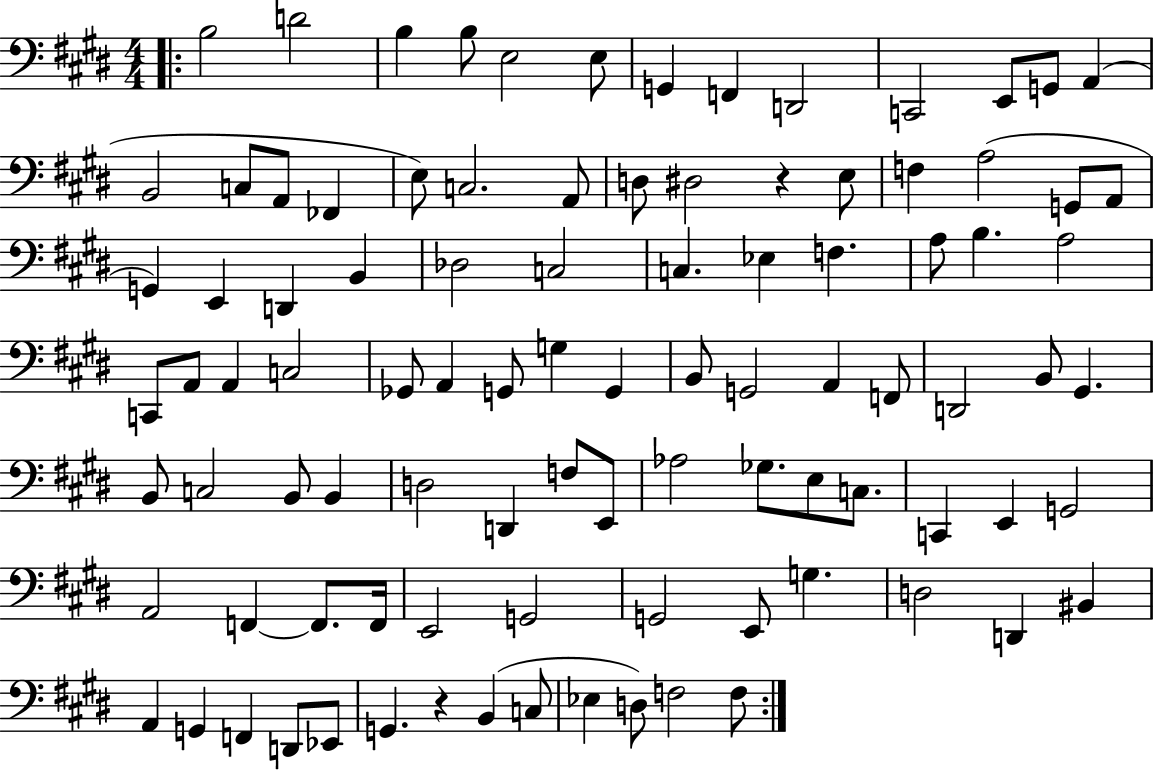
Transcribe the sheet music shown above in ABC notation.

X:1
T:
M:4/4
L:1/8
K:E clef=bass
|: B,4 =D4 | B,2 B, E,4 E, | =G,,2 =F,,2 =D,,4 | =C,,4 E,, =G,, (A,,2 |
B,,4 =C, A,, _F,,2 | E,) =C,6 A,, | =D, ^D,4 z2 E, | =F,2 (A,4 =G,, A,, |
=G,,2) E,,2 =D,,2 B,,2 | _D,4 =C,4 | =C,3 _E,2 =F,3 | A, B,3 A,4 |
=C,, A,, A,,2 =C,4 | _G,, A,,2 =G,, =G,2 =G,,2 | B,, =G,,4 A,,2 =F,, | =D,,4 B,, G,,3 |
B,, =C,4 B,, B,,2 | =D,4 =D,,2 =F, E,, | _A,4 _G,3/2 E, =C,3/2 | =C,,2 E,,2 =G,,4 |
A,,4 =F,,2- =F,,3/2 =F,,/2 | E,,4 =G,,4 | =G,,4 E,, =G,3 | =D,4 =D,,2 ^B,,2 |
A,,2 =G,,2 =F,,2 =D,, _E,, | =G,,3 z2 (B,,2 =C, | _E,2 =D,) =F,4 =F, :|